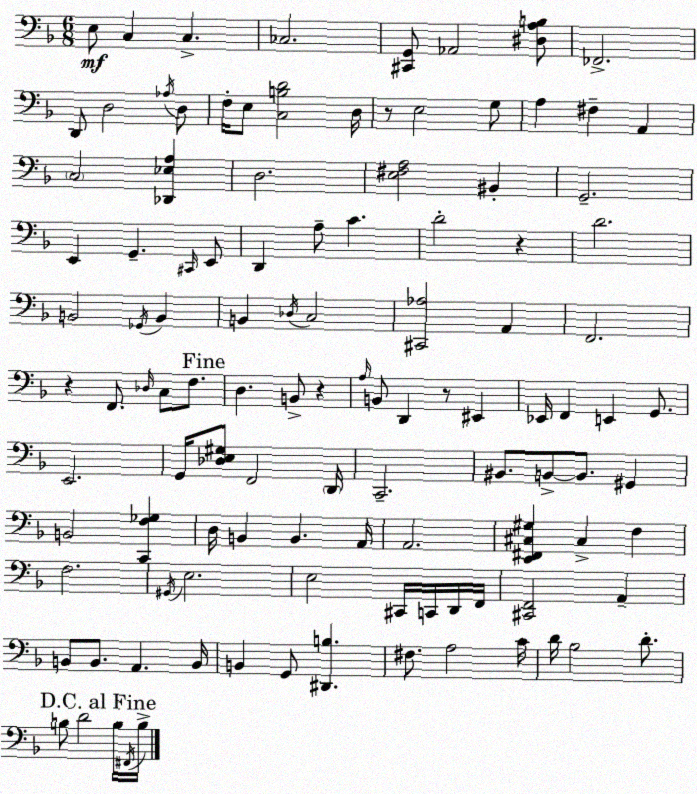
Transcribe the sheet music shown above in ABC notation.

X:1
T:
M:6/8
L:1/8
K:Dm clef=bass
!mf!E, C,2 !accent!C,3 | _C,6 | [^C,,G,,] _A,,4 [^D,=A,=B,] | !accent!_F,,6 |
D,, D,4 {/_A,/2} D, | .F,/2 E, [C,=B,D]4 D,/2 | z E,4 G, | A,2 !tenuto!^F,2 A,,2 |
C,4 [_D,,_E,A,]2 | D,6 | [E,^F,A,]4 .^B,,2 | !tenuto!G,,6 |
E,,2 !tenuto!G,,3 {^C,,/2} E,, | D,,2 !tenuto!A, C3 | .D4 z2 | D6 |
=B,,4 {/_G,,/2} =B,,2 | =B,,2 {/_D,/2} C,4 | [^C,,_A,]4 =A,,2 | F,,6 |
z2 F,,3/2 {_D,/2} C, F,3/2 "^Fine"| D,3 !accent!=B,, z2 | {A,/2} =B,, D,,2 z ^E,,2 | _E,,/2 F,,2 =E,,2 G,,3/2 |
E,,6 | G,,/2 [_D,E,^G,] F,,4 =D,,/2 | !tenuto!C,,6 | ^B,,3/2 !accent!=B,,- =B,,3/2 ^G,,2 |
=B,,4 [C,,F,_G,]2 | D,/2 =B,,2 =B,,3 A,,/2 | A,,6 | [E,,^F,,^C,^G,]2 !accent!^C,2 =F,2 |
F,6 | {/^G,,/2} E,6 | E,4 ^C,,/2 =C,,/2 D,,/2 F,,/2 | [^C,,F,,]4 !tenuto!A,,2 |
=B,, =B,,3/2 A,,3 =B,,/2 | =B,,2 G,, [^D,,=B,]3 | ^F,3/2 A,4 C/2 | D/2 B,4 .D3/2 |
=B, D4 =B,/2 {/^F,,/2} !accent!=B,/2 "^D.C. al Fine"|]